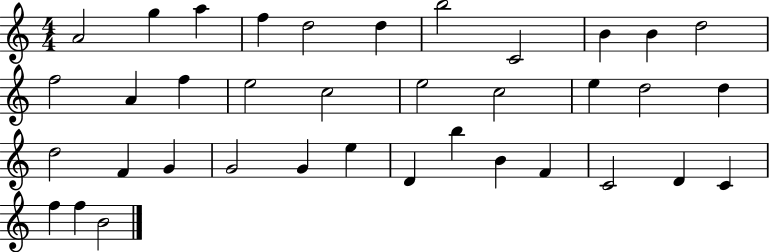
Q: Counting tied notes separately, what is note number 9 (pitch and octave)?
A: B4